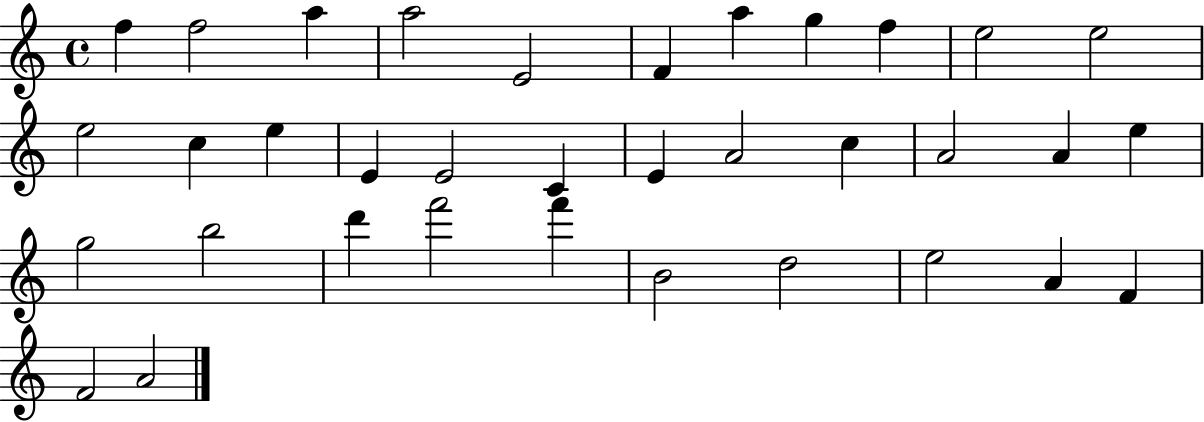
{
  \clef treble
  \time 4/4
  \defaultTimeSignature
  \key c \major
  f''4 f''2 a''4 | a''2 e'2 | f'4 a''4 g''4 f''4 | e''2 e''2 | \break e''2 c''4 e''4 | e'4 e'2 c'4 | e'4 a'2 c''4 | a'2 a'4 e''4 | \break g''2 b''2 | d'''4 f'''2 f'''4 | b'2 d''2 | e''2 a'4 f'4 | \break f'2 a'2 | \bar "|."
}